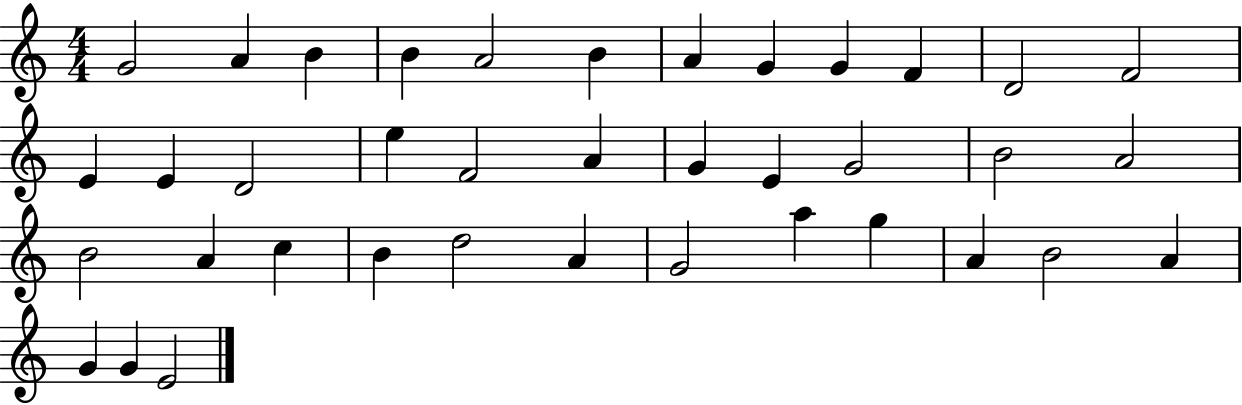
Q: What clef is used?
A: treble